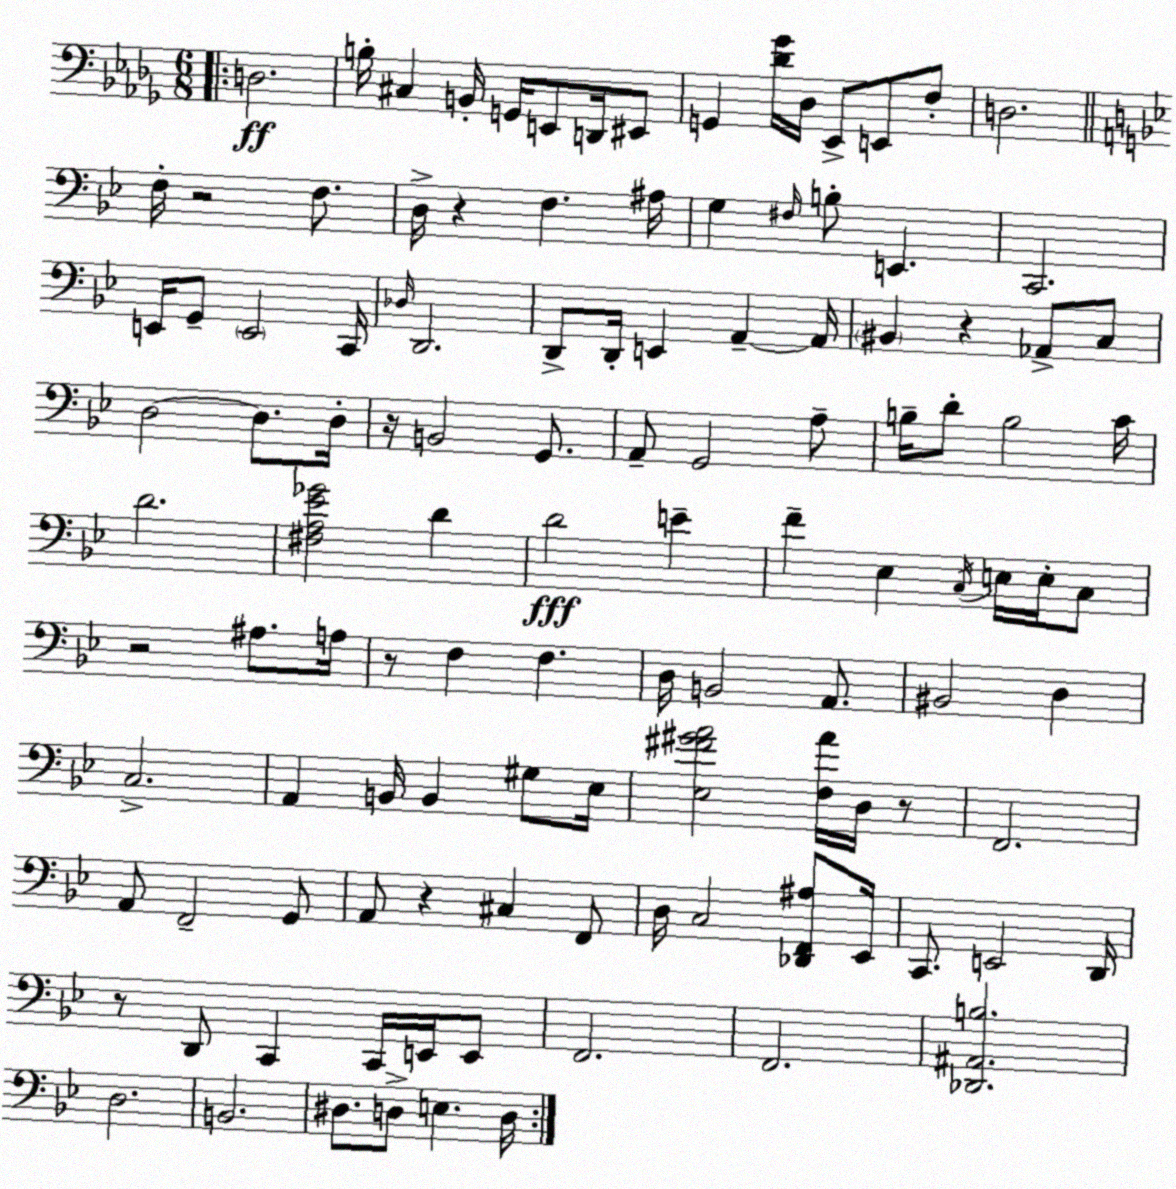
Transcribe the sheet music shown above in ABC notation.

X:1
T:
M:6/8
L:1/8
K:Bbm clef=bass
|: !ff!=D,6 | .=B,/2 ^C,2 .=B,,/2 =G,,/2 =E,, =D,,/2 ^E,, | =G,,2 [D_G]/2 D,/2 !accent!E,, =E,, .F, | =D,6 ||
K:Bb clef=bass
.F,/2 z4 F,3/2 | !accent!D,/2 z2 F,3 ^A,/2 | G,2 {^F,/2} .=B, =E,,3 | C,,6 |
=E,,/2 !tenuto!G,, =E,,4 C,,/2 | {_D,/2} =D,,6 | !accent!D,, .D,,/2 =E,,2 !tenuto!A,,2- A,,/2 | ^B,,2 z2 !accent!_A,, C, |
D,4- D,3/2 .D,/2 | z/2 =B,,4 G,,3/2 | !tenuto!A,, G,,4 !tenuto!A, | !tenuto!=B,/2 .D =B,4 C/2 |
D6 | [^F,A,E_G]4 D2 | !fff!D4 !tenuto!=E2 | !tenuto!F2 E,2 {/C,/2} =E,/2 .=E,/2 C, |
z4 ^A,3/2 =A,/2 | z F,2 F,3 | D,/2 =B,,4 A,,3/2 | ^B,,4 D,2 |
!accent!C,6 | A,,2 =B,,/2 =B,,2 ^G, E,/2 | [E,^F^GA]4 [=F,A]/2 D,/2 z | F,,6 |
A,, !tenuto!F,,4 G,, | A,, z2 ^C,2 F,, | D,/2 C,4 [_D,,F,,^A,] E,,/2 | C,,3/2 =E,,4 D,,/2 |
z D,, C,,2 C,,/2 =E,,/2 =E,, | F,,6 | F,,6 | [_D,,^A,,=B,]6 |
D,6 | =B,,6 | ^D,3/2 !accent!=D, =E,3 =D,/2 :|